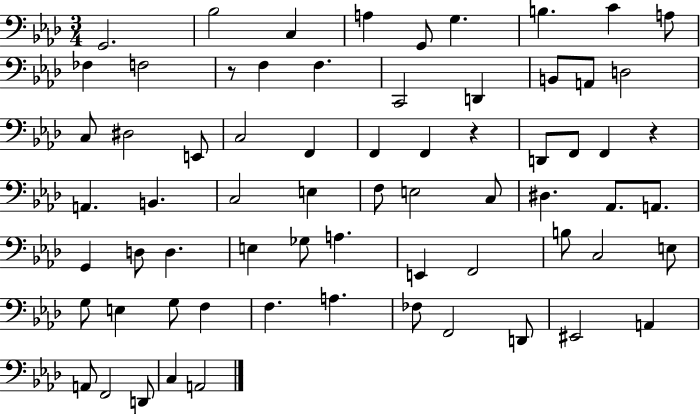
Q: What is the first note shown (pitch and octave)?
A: G2